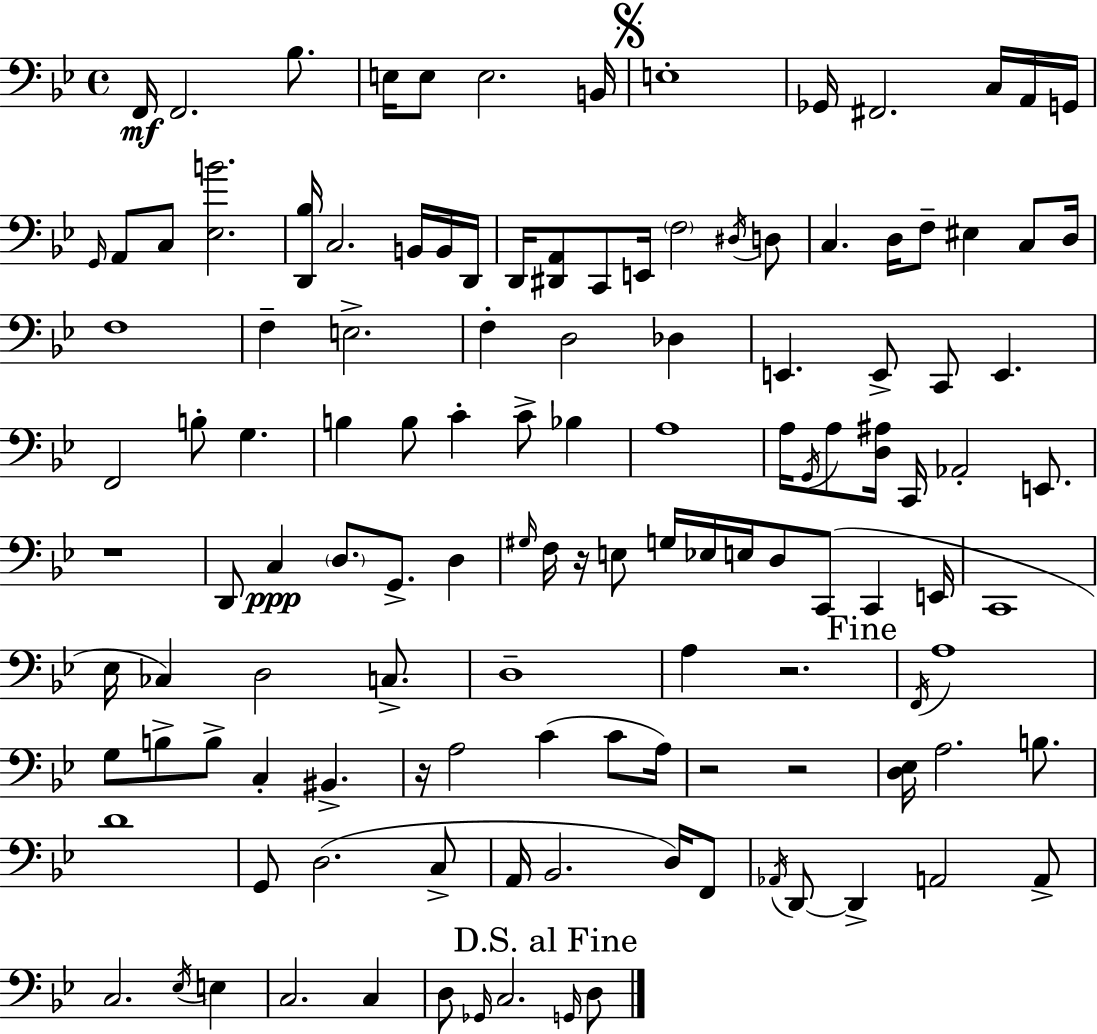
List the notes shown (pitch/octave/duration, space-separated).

F2/s F2/h. Bb3/e. E3/s E3/e E3/h. B2/s E3/w Gb2/s F#2/h. C3/s A2/s G2/s {G2/s} A2/e C3/e [Eb3,B4]/h. [D2,Bb3]/s C3/h. B2/s B2/s D2/s D2/s [D#2,A2]/e C2/e E2/s F3/h {D#3/s} D3/e C3/q. D3/s F3/e E#3/q C3/e D3/s F3/w F3/q E3/h. F3/q D3/h Db3/q E2/q. E2/e C2/e E2/q. F2/h B3/e G3/q. B3/q B3/e C4/q C4/e Bb3/q A3/w A3/s {G2/s} A3/e [D3,A#3]/s C2/s Ab2/h E2/e. R/w D2/e C3/q D3/e. G2/e. D3/q {G#3/s} F3/s R/s E3/e G3/s Eb3/s E3/s D3/e C2/e C2/q E2/s C2/w Eb3/s Cb3/q D3/h C3/e. D3/w A3/q R/h. {F2/s} A3/w G3/e B3/e B3/e C3/q B#2/q. R/s A3/h C4/q C4/e A3/s R/h R/h [D3,Eb3]/s A3/h. B3/e. D4/w G2/e D3/h. C3/e A2/s Bb2/h. D3/s F2/e {Ab2/s} D2/e D2/q A2/h A2/e C3/h. {Eb3/s} E3/q C3/h. C3/q D3/e {Gb2/s} C3/h. {G2/s} D3/e